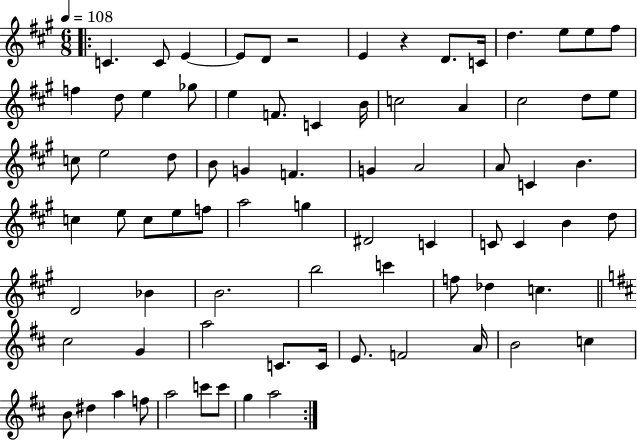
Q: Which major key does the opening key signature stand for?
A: A major